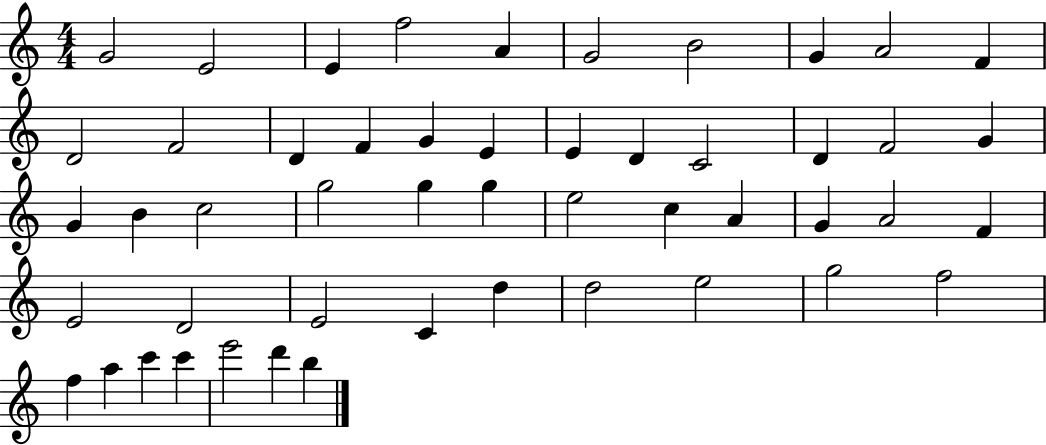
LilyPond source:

{
  \clef treble
  \numericTimeSignature
  \time 4/4
  \key c \major
  g'2 e'2 | e'4 f''2 a'4 | g'2 b'2 | g'4 a'2 f'4 | \break d'2 f'2 | d'4 f'4 g'4 e'4 | e'4 d'4 c'2 | d'4 f'2 g'4 | \break g'4 b'4 c''2 | g''2 g''4 g''4 | e''2 c''4 a'4 | g'4 a'2 f'4 | \break e'2 d'2 | e'2 c'4 d''4 | d''2 e''2 | g''2 f''2 | \break f''4 a''4 c'''4 c'''4 | e'''2 d'''4 b''4 | \bar "|."
}